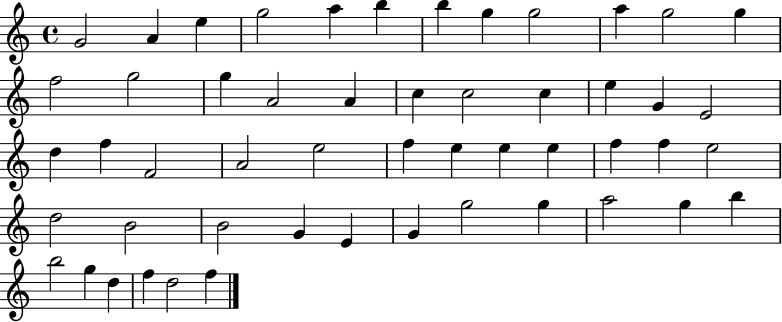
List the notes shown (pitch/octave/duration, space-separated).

G4/h A4/q E5/q G5/h A5/q B5/q B5/q G5/q G5/h A5/q G5/h G5/q F5/h G5/h G5/q A4/h A4/q C5/q C5/h C5/q E5/q G4/q E4/h D5/q F5/q F4/h A4/h E5/h F5/q E5/q E5/q E5/q F5/q F5/q E5/h D5/h B4/h B4/h G4/q E4/q G4/q G5/h G5/q A5/h G5/q B5/q B5/h G5/q D5/q F5/q D5/h F5/q